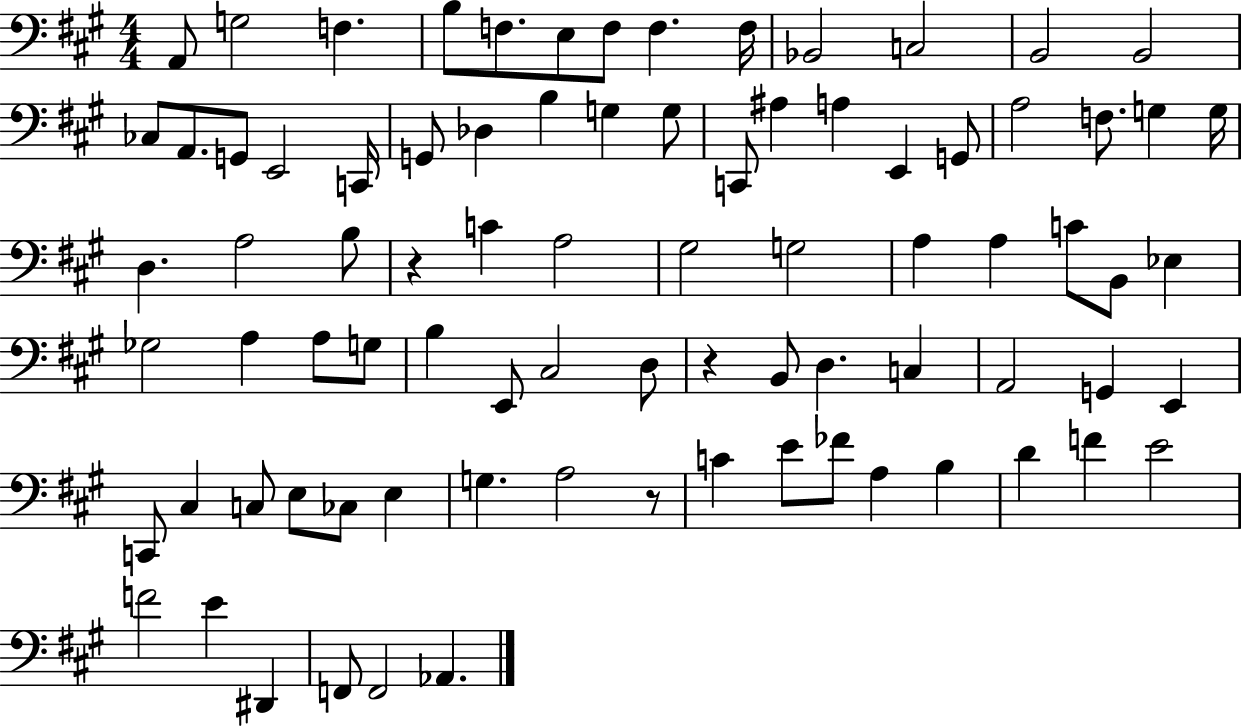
{
  \clef bass
  \numericTimeSignature
  \time 4/4
  \key a \major
  a,8 g2 f4. | b8 f8. e8 f8 f4. f16 | bes,2 c2 | b,2 b,2 | \break ces8 a,8. g,8 e,2 c,16 | g,8 des4 b4 g4 g8 | c,8 ais4 a4 e,4 g,8 | a2 f8. g4 g16 | \break d4. a2 b8 | r4 c'4 a2 | gis2 g2 | a4 a4 c'8 b,8 ees4 | \break ges2 a4 a8 g8 | b4 e,8 cis2 d8 | r4 b,8 d4. c4 | a,2 g,4 e,4 | \break c,8 cis4 c8 e8 ces8 e4 | g4. a2 r8 | c'4 e'8 fes'8 a4 b4 | d'4 f'4 e'2 | \break f'2 e'4 dis,4 | f,8 f,2 aes,4. | \bar "|."
}